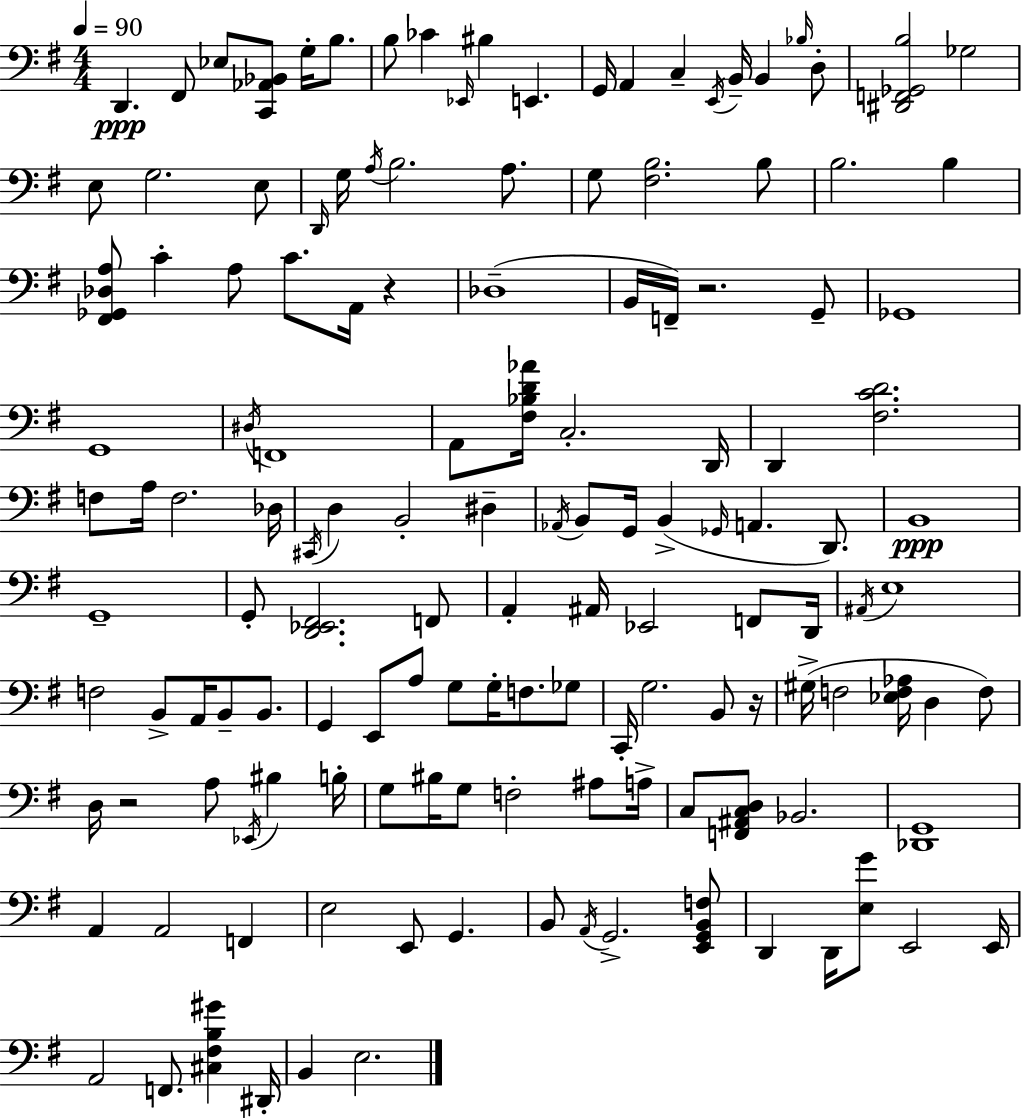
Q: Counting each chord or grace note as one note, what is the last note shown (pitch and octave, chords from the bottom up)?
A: E3